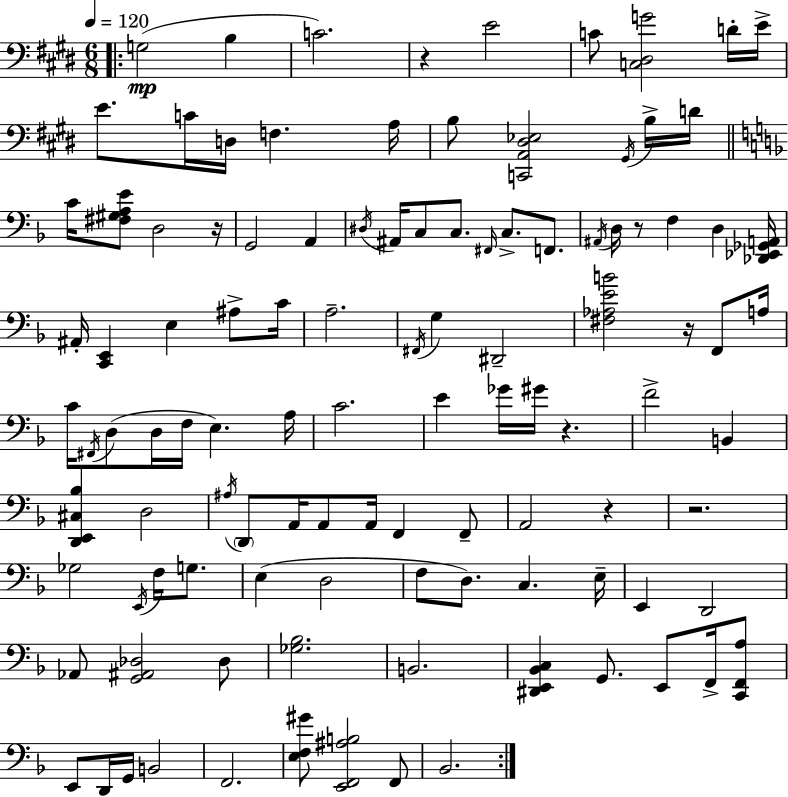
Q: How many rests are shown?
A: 7